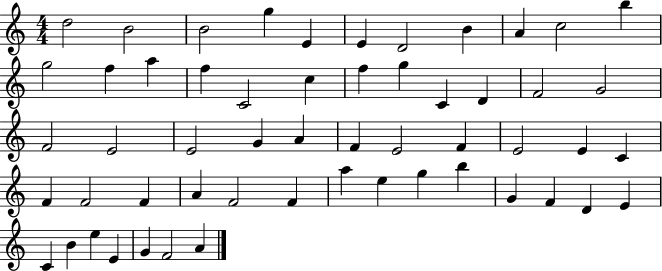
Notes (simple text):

D5/h B4/h B4/h G5/q E4/q E4/q D4/h B4/q A4/q C5/h B5/q G5/h F5/q A5/q F5/q C4/h C5/q F5/q G5/q C4/q D4/q F4/h G4/h F4/h E4/h E4/h G4/q A4/q F4/q E4/h F4/q E4/h E4/q C4/q F4/q F4/h F4/q A4/q F4/h F4/q A5/q E5/q G5/q B5/q G4/q F4/q D4/q E4/q C4/q B4/q E5/q E4/q G4/q F4/h A4/q